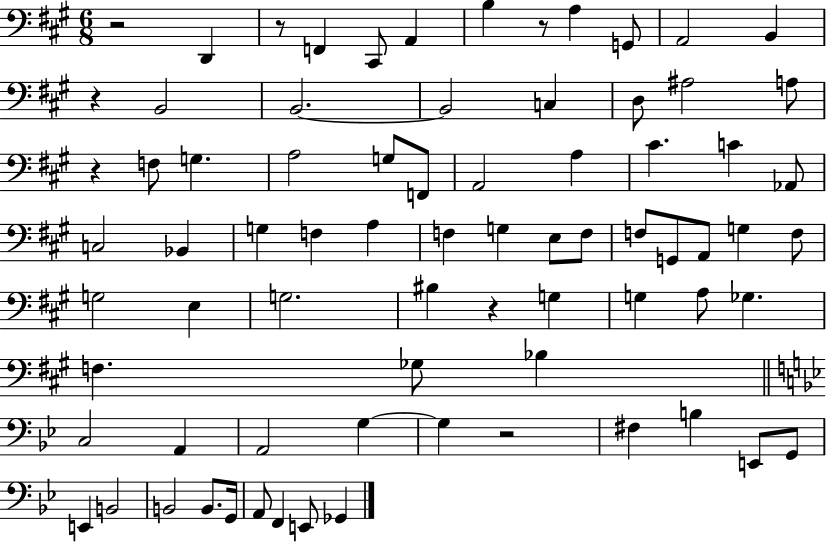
R/h D2/q R/e F2/q C#2/e A2/q B3/q R/e A3/q G2/e A2/h B2/q R/q B2/h B2/h. B2/h C3/q D3/e A#3/h A3/e R/q F3/e G3/q. A3/h G3/e F2/e A2/h A3/q C#4/q. C4/q Ab2/e C3/h Bb2/q G3/q F3/q A3/q F3/q G3/q E3/e F3/e F3/e G2/e A2/e G3/q F3/e G3/h E3/q G3/h. B#3/q R/q G3/q G3/q A3/e Gb3/q. F3/q. Gb3/e Bb3/q C3/h A2/q A2/h G3/q G3/q R/h F#3/q B3/q E2/e G2/e E2/q B2/h B2/h B2/e. G2/s A2/e F2/q E2/e Gb2/q